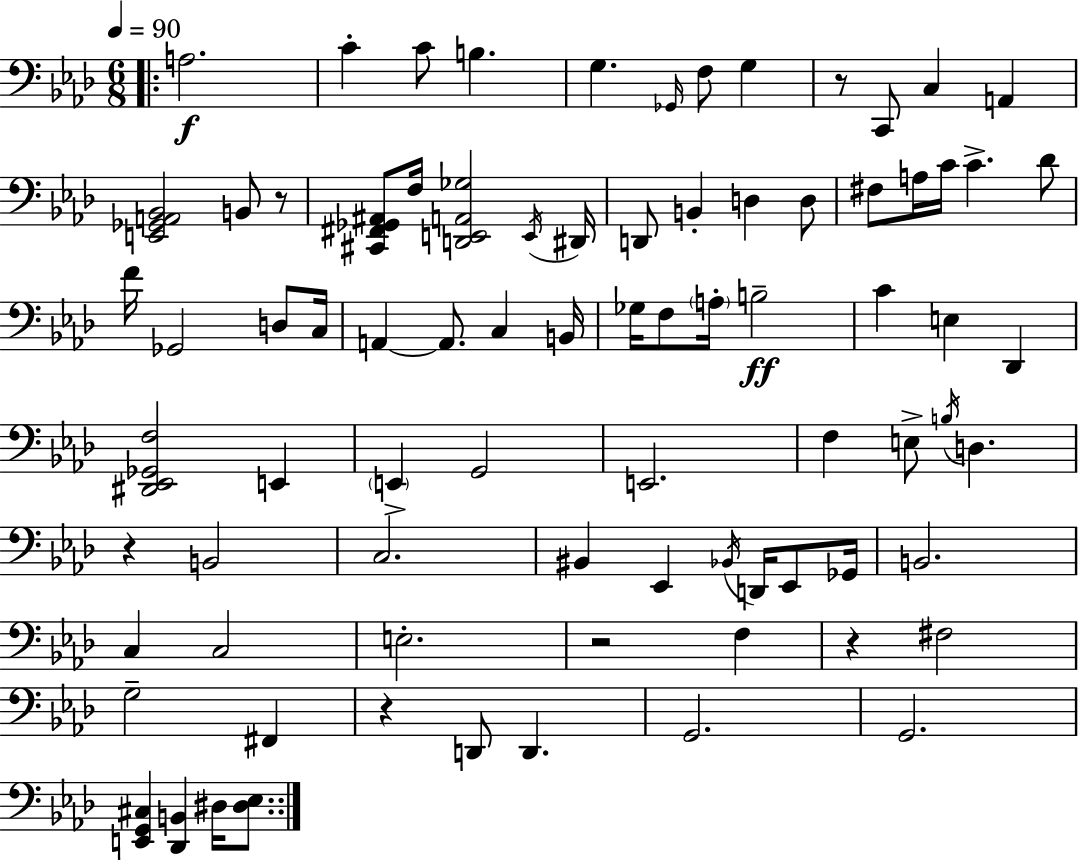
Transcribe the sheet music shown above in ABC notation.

X:1
T:
M:6/8
L:1/8
Q:1/4=90
K:Fm clef=bass
|: !f!=A,6 | .C2 C =B,3 | G,3 {_G,,/2} F, =G,2 | z C,, C,2 =A,,2 |
[=E,,_G,,=A,,B,,]4 =B,, z | [^C,,^F,,_G,,^A,,] =F,/2 [=D,,=E,,=A,,_G,]4 {/=E,,/2} ^D,,/2 | =D,, .=B,,2 =D,2 =D, | ^F, =A,/2 C/2 !accent!C3 D |
F/2 _G,,4 =D, C,/2 | =A,,2- =A,,3/2 C,2 =B,,/2 | _G,/2 F, .=A,/2 !ff!!tenuto!=B,4 | C2 =E,2 D,,2 |
[^D,,E,,_G,,F,]4 =E,,2 | !accent!=E,,2 G,,4 | =E,,6 | F,2 !accent!=E, {/=B,/2} =D,3 |
z2 =B,,4 | C,6 | ^B,,2 E,,2 {/_B,,/2} =D,,/2 E,, _G,,/2 | =B,,6 |
C,2 C,4 | .=E,6 | z4 F,2 | z2 ^F,4 |
!tenuto!G,4 ^F,,2 | z2 =D,, =D,,3 | G,,6 | G,,6 |
[=E,,G,,^C,]2 [D,,=B,,]2 ^D,/2 [^D,_E,]3/2 :|